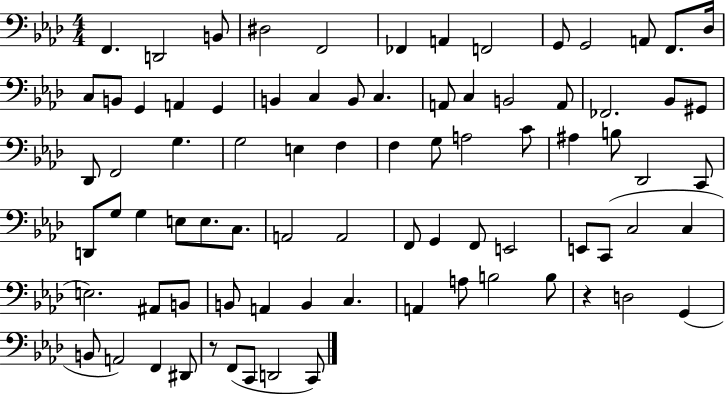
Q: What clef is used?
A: bass